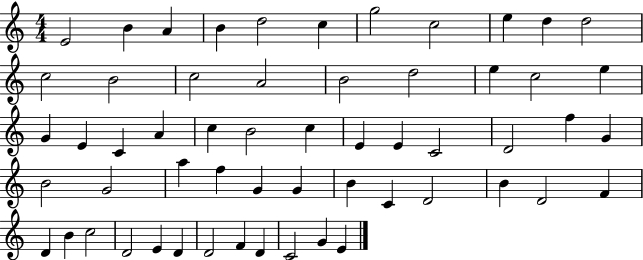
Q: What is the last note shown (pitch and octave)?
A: E4